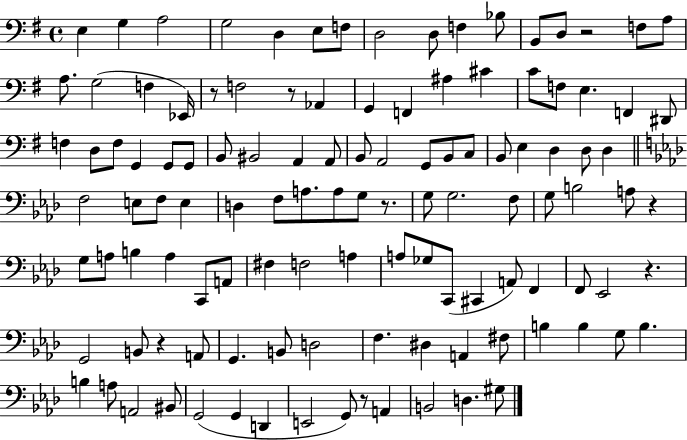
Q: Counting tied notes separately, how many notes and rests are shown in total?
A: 117